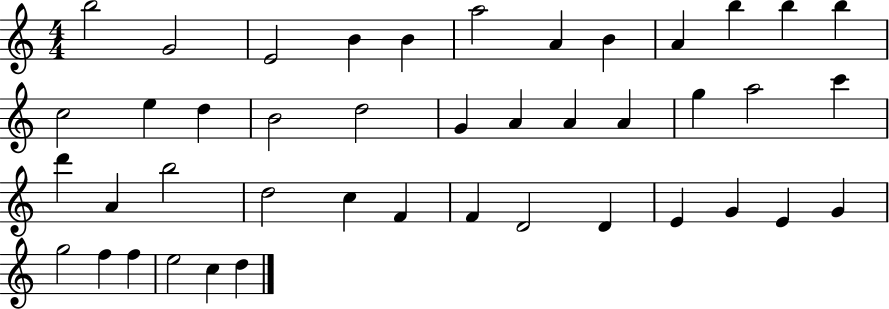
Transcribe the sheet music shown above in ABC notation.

X:1
T:
M:4/4
L:1/8
K:C
b4 G4 | E4 B2 B2 | a4 A2 B2 | A2 b2 b2 b2 |
c4 e2 d2 | B4 d4 | G2 A2 A2 A2 | g2 a4 c'2 |
d'2 A2 b4 | d4 c2 F2 | F2 D4 D2 | E2 G2 E2 G2 |
g4 f2 f2 | e4 c2 d2 |]